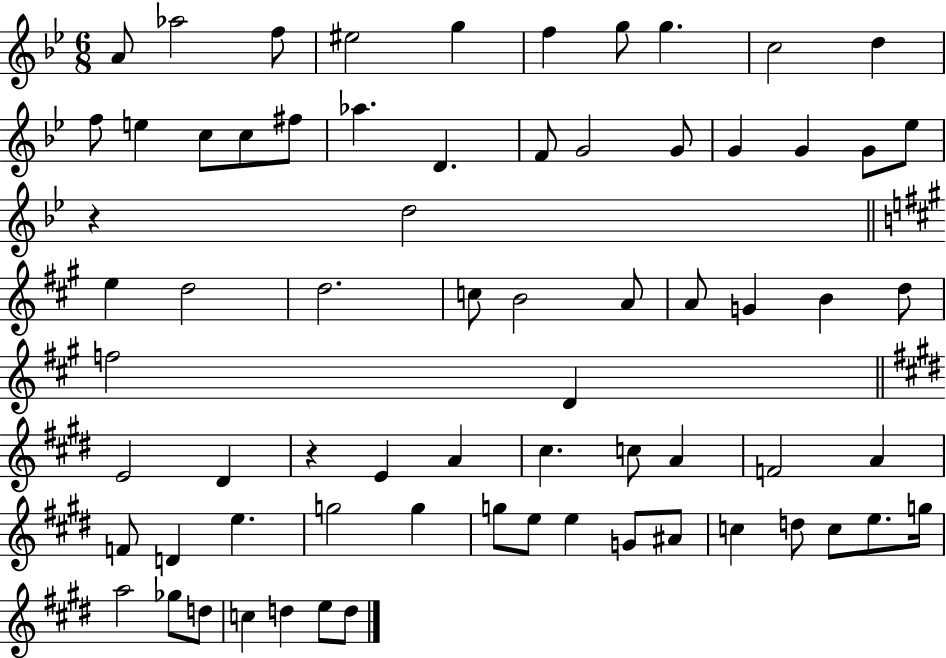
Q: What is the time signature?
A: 6/8